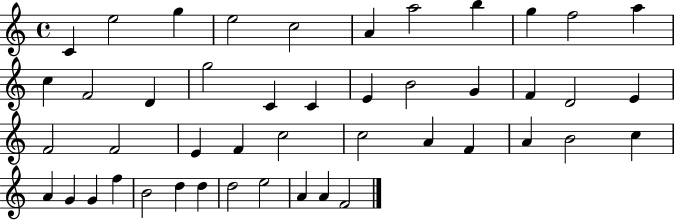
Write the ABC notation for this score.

X:1
T:
M:C
L:1/8
K:C
C2 e4 g2 | e4 c4 | A2 a4 b2 | g2 f4 a2 |
c2 F4 D2 | g4 C2 C2 | E2 B4 G2 | F2 D4 E2 |
F4 F4 | E2 F2 c4 | c4 A2 F2 | A2 B4 c2 |
A2 G2 G2 f2 | B4 d2 d2 | d4 e4 | A2 A2 F4 |]